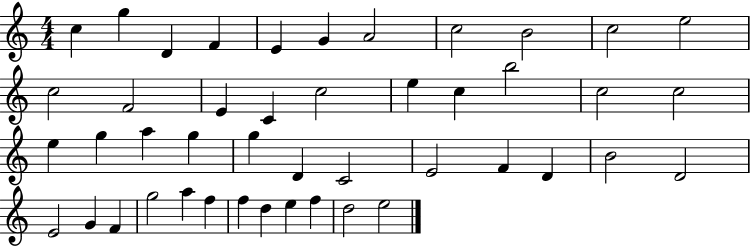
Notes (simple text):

C5/q G5/q D4/q F4/q E4/q G4/q A4/h C5/h B4/h C5/h E5/h C5/h F4/h E4/q C4/q C5/h E5/q C5/q B5/h C5/h C5/h E5/q G5/q A5/q G5/q G5/q D4/q C4/h E4/h F4/q D4/q B4/h D4/h E4/h G4/q F4/q G5/h A5/q F5/q F5/q D5/q E5/q F5/q D5/h E5/h